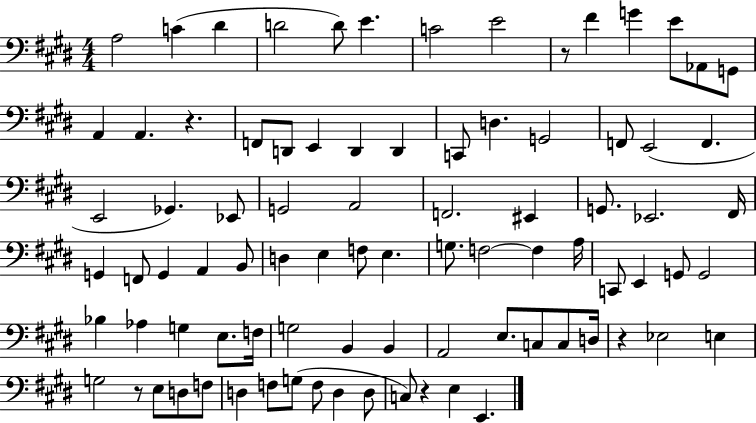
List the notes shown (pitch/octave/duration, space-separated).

A3/h C4/q D#4/q D4/h D4/e E4/q. C4/h E4/h R/e F#4/q G4/q E4/e Ab2/e G2/e A2/q A2/q. R/q. F2/e D2/e E2/q D2/q D2/q C2/e D3/q. G2/h F2/e E2/h F2/q. E2/h Gb2/q. Eb2/e G2/h A2/h F2/h. E#2/q G2/e. Eb2/h. F#2/s G2/q F2/e G2/q A2/q B2/e D3/q E3/q F3/e E3/q. G3/e. F3/h F3/q A3/s C2/e E2/q G2/e G2/h Bb3/q Ab3/q G3/q E3/e. F3/s G3/h B2/q B2/q A2/h E3/e. C3/e C3/e D3/s R/q Eb3/h E3/q G3/h R/e E3/e D3/e F3/e D3/q F3/e G3/e F3/e D3/q D3/e C3/e R/q E3/q E2/q.